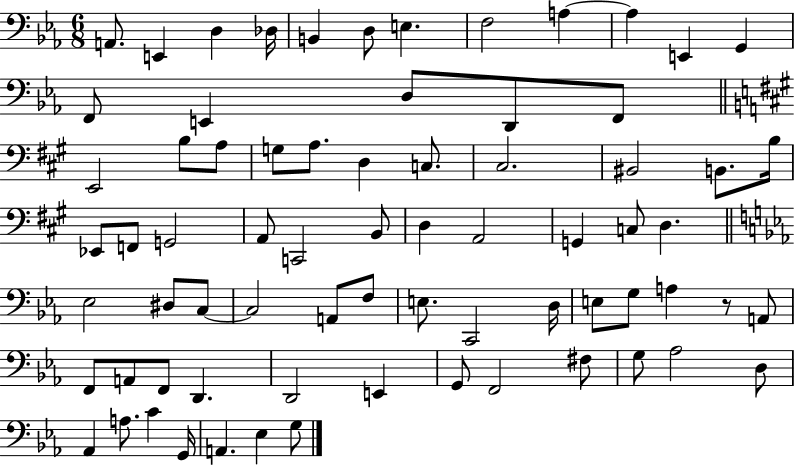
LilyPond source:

{
  \clef bass
  \numericTimeSignature
  \time 6/8
  \key ees \major
  a,8. e,4 d4 des16 | b,4 d8 e4. | f2 a4~ | a4 e,4 g,4 | \break f,8 e,4 d8 d,8 f,8 | \bar "||" \break \key a \major e,2 b8 a8 | g8 a8. d4 c8. | cis2. | bis,2 b,8. b16 | \break ees,8 f,8 g,2 | a,8 c,2 b,8 | d4 a,2 | g,4 c8 d4. | \break \bar "||" \break \key ees \major ees2 dis8 c8~ | c2 a,8 f8 | e8. c,2 d16 | e8 g8 a4 r8 a,8 | \break f,8 a,8 f,8 d,4. | d,2 e,4 | g,8 f,2 fis8 | g8 aes2 d8 | \break aes,4 a8. c'4 g,16 | a,4. ees4 g8 | \bar "|."
}